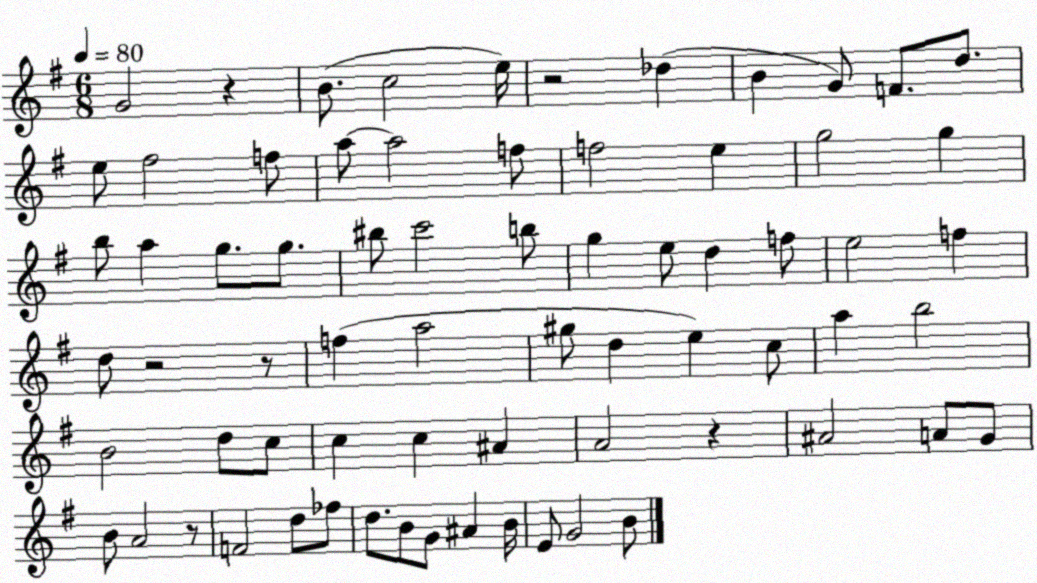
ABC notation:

X:1
T:
M:6/8
L:1/8
Q:1/4=80
K:G
G4 z2 | (B3/2 c4 e/2) | z4 (_d2 | B2 G) =F3/2 d3/2 |
e f4 =f | a- a4 =f | =f4 e2 | g4 g2 |
b a2 g3/2 g3/2 | ^b c'4 =b | g2 e d2 =f | e4 =f2 |
d z4 z | (=f2 a4 | ^g d2 e2) c | a2 b4 |
B4 d c | c2 c2 ^A2 | A4 z2 | ^A4 =A G |
B A4 z | =F4 d _f | d3/2 B G ^A2 B/2 | E G4 B |]